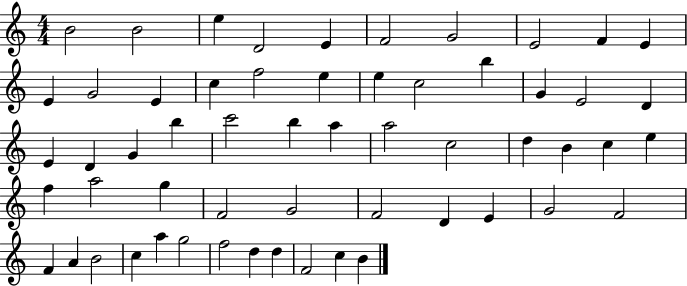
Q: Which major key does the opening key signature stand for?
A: C major